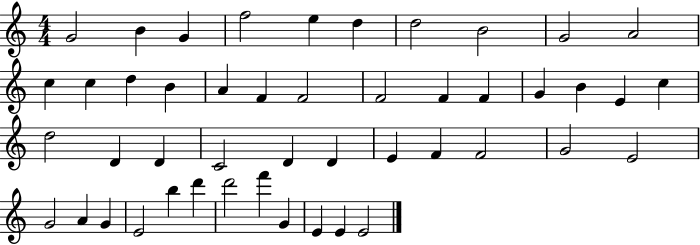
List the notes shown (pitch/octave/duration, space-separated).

G4/h B4/q G4/q F5/h E5/q D5/q D5/h B4/h G4/h A4/h C5/q C5/q D5/q B4/q A4/q F4/q F4/h F4/h F4/q F4/q G4/q B4/q E4/q C5/q D5/h D4/q D4/q C4/h D4/q D4/q E4/q F4/q F4/h G4/h E4/h G4/h A4/q G4/q E4/h B5/q D6/q D6/h F6/q G4/q E4/q E4/q E4/h